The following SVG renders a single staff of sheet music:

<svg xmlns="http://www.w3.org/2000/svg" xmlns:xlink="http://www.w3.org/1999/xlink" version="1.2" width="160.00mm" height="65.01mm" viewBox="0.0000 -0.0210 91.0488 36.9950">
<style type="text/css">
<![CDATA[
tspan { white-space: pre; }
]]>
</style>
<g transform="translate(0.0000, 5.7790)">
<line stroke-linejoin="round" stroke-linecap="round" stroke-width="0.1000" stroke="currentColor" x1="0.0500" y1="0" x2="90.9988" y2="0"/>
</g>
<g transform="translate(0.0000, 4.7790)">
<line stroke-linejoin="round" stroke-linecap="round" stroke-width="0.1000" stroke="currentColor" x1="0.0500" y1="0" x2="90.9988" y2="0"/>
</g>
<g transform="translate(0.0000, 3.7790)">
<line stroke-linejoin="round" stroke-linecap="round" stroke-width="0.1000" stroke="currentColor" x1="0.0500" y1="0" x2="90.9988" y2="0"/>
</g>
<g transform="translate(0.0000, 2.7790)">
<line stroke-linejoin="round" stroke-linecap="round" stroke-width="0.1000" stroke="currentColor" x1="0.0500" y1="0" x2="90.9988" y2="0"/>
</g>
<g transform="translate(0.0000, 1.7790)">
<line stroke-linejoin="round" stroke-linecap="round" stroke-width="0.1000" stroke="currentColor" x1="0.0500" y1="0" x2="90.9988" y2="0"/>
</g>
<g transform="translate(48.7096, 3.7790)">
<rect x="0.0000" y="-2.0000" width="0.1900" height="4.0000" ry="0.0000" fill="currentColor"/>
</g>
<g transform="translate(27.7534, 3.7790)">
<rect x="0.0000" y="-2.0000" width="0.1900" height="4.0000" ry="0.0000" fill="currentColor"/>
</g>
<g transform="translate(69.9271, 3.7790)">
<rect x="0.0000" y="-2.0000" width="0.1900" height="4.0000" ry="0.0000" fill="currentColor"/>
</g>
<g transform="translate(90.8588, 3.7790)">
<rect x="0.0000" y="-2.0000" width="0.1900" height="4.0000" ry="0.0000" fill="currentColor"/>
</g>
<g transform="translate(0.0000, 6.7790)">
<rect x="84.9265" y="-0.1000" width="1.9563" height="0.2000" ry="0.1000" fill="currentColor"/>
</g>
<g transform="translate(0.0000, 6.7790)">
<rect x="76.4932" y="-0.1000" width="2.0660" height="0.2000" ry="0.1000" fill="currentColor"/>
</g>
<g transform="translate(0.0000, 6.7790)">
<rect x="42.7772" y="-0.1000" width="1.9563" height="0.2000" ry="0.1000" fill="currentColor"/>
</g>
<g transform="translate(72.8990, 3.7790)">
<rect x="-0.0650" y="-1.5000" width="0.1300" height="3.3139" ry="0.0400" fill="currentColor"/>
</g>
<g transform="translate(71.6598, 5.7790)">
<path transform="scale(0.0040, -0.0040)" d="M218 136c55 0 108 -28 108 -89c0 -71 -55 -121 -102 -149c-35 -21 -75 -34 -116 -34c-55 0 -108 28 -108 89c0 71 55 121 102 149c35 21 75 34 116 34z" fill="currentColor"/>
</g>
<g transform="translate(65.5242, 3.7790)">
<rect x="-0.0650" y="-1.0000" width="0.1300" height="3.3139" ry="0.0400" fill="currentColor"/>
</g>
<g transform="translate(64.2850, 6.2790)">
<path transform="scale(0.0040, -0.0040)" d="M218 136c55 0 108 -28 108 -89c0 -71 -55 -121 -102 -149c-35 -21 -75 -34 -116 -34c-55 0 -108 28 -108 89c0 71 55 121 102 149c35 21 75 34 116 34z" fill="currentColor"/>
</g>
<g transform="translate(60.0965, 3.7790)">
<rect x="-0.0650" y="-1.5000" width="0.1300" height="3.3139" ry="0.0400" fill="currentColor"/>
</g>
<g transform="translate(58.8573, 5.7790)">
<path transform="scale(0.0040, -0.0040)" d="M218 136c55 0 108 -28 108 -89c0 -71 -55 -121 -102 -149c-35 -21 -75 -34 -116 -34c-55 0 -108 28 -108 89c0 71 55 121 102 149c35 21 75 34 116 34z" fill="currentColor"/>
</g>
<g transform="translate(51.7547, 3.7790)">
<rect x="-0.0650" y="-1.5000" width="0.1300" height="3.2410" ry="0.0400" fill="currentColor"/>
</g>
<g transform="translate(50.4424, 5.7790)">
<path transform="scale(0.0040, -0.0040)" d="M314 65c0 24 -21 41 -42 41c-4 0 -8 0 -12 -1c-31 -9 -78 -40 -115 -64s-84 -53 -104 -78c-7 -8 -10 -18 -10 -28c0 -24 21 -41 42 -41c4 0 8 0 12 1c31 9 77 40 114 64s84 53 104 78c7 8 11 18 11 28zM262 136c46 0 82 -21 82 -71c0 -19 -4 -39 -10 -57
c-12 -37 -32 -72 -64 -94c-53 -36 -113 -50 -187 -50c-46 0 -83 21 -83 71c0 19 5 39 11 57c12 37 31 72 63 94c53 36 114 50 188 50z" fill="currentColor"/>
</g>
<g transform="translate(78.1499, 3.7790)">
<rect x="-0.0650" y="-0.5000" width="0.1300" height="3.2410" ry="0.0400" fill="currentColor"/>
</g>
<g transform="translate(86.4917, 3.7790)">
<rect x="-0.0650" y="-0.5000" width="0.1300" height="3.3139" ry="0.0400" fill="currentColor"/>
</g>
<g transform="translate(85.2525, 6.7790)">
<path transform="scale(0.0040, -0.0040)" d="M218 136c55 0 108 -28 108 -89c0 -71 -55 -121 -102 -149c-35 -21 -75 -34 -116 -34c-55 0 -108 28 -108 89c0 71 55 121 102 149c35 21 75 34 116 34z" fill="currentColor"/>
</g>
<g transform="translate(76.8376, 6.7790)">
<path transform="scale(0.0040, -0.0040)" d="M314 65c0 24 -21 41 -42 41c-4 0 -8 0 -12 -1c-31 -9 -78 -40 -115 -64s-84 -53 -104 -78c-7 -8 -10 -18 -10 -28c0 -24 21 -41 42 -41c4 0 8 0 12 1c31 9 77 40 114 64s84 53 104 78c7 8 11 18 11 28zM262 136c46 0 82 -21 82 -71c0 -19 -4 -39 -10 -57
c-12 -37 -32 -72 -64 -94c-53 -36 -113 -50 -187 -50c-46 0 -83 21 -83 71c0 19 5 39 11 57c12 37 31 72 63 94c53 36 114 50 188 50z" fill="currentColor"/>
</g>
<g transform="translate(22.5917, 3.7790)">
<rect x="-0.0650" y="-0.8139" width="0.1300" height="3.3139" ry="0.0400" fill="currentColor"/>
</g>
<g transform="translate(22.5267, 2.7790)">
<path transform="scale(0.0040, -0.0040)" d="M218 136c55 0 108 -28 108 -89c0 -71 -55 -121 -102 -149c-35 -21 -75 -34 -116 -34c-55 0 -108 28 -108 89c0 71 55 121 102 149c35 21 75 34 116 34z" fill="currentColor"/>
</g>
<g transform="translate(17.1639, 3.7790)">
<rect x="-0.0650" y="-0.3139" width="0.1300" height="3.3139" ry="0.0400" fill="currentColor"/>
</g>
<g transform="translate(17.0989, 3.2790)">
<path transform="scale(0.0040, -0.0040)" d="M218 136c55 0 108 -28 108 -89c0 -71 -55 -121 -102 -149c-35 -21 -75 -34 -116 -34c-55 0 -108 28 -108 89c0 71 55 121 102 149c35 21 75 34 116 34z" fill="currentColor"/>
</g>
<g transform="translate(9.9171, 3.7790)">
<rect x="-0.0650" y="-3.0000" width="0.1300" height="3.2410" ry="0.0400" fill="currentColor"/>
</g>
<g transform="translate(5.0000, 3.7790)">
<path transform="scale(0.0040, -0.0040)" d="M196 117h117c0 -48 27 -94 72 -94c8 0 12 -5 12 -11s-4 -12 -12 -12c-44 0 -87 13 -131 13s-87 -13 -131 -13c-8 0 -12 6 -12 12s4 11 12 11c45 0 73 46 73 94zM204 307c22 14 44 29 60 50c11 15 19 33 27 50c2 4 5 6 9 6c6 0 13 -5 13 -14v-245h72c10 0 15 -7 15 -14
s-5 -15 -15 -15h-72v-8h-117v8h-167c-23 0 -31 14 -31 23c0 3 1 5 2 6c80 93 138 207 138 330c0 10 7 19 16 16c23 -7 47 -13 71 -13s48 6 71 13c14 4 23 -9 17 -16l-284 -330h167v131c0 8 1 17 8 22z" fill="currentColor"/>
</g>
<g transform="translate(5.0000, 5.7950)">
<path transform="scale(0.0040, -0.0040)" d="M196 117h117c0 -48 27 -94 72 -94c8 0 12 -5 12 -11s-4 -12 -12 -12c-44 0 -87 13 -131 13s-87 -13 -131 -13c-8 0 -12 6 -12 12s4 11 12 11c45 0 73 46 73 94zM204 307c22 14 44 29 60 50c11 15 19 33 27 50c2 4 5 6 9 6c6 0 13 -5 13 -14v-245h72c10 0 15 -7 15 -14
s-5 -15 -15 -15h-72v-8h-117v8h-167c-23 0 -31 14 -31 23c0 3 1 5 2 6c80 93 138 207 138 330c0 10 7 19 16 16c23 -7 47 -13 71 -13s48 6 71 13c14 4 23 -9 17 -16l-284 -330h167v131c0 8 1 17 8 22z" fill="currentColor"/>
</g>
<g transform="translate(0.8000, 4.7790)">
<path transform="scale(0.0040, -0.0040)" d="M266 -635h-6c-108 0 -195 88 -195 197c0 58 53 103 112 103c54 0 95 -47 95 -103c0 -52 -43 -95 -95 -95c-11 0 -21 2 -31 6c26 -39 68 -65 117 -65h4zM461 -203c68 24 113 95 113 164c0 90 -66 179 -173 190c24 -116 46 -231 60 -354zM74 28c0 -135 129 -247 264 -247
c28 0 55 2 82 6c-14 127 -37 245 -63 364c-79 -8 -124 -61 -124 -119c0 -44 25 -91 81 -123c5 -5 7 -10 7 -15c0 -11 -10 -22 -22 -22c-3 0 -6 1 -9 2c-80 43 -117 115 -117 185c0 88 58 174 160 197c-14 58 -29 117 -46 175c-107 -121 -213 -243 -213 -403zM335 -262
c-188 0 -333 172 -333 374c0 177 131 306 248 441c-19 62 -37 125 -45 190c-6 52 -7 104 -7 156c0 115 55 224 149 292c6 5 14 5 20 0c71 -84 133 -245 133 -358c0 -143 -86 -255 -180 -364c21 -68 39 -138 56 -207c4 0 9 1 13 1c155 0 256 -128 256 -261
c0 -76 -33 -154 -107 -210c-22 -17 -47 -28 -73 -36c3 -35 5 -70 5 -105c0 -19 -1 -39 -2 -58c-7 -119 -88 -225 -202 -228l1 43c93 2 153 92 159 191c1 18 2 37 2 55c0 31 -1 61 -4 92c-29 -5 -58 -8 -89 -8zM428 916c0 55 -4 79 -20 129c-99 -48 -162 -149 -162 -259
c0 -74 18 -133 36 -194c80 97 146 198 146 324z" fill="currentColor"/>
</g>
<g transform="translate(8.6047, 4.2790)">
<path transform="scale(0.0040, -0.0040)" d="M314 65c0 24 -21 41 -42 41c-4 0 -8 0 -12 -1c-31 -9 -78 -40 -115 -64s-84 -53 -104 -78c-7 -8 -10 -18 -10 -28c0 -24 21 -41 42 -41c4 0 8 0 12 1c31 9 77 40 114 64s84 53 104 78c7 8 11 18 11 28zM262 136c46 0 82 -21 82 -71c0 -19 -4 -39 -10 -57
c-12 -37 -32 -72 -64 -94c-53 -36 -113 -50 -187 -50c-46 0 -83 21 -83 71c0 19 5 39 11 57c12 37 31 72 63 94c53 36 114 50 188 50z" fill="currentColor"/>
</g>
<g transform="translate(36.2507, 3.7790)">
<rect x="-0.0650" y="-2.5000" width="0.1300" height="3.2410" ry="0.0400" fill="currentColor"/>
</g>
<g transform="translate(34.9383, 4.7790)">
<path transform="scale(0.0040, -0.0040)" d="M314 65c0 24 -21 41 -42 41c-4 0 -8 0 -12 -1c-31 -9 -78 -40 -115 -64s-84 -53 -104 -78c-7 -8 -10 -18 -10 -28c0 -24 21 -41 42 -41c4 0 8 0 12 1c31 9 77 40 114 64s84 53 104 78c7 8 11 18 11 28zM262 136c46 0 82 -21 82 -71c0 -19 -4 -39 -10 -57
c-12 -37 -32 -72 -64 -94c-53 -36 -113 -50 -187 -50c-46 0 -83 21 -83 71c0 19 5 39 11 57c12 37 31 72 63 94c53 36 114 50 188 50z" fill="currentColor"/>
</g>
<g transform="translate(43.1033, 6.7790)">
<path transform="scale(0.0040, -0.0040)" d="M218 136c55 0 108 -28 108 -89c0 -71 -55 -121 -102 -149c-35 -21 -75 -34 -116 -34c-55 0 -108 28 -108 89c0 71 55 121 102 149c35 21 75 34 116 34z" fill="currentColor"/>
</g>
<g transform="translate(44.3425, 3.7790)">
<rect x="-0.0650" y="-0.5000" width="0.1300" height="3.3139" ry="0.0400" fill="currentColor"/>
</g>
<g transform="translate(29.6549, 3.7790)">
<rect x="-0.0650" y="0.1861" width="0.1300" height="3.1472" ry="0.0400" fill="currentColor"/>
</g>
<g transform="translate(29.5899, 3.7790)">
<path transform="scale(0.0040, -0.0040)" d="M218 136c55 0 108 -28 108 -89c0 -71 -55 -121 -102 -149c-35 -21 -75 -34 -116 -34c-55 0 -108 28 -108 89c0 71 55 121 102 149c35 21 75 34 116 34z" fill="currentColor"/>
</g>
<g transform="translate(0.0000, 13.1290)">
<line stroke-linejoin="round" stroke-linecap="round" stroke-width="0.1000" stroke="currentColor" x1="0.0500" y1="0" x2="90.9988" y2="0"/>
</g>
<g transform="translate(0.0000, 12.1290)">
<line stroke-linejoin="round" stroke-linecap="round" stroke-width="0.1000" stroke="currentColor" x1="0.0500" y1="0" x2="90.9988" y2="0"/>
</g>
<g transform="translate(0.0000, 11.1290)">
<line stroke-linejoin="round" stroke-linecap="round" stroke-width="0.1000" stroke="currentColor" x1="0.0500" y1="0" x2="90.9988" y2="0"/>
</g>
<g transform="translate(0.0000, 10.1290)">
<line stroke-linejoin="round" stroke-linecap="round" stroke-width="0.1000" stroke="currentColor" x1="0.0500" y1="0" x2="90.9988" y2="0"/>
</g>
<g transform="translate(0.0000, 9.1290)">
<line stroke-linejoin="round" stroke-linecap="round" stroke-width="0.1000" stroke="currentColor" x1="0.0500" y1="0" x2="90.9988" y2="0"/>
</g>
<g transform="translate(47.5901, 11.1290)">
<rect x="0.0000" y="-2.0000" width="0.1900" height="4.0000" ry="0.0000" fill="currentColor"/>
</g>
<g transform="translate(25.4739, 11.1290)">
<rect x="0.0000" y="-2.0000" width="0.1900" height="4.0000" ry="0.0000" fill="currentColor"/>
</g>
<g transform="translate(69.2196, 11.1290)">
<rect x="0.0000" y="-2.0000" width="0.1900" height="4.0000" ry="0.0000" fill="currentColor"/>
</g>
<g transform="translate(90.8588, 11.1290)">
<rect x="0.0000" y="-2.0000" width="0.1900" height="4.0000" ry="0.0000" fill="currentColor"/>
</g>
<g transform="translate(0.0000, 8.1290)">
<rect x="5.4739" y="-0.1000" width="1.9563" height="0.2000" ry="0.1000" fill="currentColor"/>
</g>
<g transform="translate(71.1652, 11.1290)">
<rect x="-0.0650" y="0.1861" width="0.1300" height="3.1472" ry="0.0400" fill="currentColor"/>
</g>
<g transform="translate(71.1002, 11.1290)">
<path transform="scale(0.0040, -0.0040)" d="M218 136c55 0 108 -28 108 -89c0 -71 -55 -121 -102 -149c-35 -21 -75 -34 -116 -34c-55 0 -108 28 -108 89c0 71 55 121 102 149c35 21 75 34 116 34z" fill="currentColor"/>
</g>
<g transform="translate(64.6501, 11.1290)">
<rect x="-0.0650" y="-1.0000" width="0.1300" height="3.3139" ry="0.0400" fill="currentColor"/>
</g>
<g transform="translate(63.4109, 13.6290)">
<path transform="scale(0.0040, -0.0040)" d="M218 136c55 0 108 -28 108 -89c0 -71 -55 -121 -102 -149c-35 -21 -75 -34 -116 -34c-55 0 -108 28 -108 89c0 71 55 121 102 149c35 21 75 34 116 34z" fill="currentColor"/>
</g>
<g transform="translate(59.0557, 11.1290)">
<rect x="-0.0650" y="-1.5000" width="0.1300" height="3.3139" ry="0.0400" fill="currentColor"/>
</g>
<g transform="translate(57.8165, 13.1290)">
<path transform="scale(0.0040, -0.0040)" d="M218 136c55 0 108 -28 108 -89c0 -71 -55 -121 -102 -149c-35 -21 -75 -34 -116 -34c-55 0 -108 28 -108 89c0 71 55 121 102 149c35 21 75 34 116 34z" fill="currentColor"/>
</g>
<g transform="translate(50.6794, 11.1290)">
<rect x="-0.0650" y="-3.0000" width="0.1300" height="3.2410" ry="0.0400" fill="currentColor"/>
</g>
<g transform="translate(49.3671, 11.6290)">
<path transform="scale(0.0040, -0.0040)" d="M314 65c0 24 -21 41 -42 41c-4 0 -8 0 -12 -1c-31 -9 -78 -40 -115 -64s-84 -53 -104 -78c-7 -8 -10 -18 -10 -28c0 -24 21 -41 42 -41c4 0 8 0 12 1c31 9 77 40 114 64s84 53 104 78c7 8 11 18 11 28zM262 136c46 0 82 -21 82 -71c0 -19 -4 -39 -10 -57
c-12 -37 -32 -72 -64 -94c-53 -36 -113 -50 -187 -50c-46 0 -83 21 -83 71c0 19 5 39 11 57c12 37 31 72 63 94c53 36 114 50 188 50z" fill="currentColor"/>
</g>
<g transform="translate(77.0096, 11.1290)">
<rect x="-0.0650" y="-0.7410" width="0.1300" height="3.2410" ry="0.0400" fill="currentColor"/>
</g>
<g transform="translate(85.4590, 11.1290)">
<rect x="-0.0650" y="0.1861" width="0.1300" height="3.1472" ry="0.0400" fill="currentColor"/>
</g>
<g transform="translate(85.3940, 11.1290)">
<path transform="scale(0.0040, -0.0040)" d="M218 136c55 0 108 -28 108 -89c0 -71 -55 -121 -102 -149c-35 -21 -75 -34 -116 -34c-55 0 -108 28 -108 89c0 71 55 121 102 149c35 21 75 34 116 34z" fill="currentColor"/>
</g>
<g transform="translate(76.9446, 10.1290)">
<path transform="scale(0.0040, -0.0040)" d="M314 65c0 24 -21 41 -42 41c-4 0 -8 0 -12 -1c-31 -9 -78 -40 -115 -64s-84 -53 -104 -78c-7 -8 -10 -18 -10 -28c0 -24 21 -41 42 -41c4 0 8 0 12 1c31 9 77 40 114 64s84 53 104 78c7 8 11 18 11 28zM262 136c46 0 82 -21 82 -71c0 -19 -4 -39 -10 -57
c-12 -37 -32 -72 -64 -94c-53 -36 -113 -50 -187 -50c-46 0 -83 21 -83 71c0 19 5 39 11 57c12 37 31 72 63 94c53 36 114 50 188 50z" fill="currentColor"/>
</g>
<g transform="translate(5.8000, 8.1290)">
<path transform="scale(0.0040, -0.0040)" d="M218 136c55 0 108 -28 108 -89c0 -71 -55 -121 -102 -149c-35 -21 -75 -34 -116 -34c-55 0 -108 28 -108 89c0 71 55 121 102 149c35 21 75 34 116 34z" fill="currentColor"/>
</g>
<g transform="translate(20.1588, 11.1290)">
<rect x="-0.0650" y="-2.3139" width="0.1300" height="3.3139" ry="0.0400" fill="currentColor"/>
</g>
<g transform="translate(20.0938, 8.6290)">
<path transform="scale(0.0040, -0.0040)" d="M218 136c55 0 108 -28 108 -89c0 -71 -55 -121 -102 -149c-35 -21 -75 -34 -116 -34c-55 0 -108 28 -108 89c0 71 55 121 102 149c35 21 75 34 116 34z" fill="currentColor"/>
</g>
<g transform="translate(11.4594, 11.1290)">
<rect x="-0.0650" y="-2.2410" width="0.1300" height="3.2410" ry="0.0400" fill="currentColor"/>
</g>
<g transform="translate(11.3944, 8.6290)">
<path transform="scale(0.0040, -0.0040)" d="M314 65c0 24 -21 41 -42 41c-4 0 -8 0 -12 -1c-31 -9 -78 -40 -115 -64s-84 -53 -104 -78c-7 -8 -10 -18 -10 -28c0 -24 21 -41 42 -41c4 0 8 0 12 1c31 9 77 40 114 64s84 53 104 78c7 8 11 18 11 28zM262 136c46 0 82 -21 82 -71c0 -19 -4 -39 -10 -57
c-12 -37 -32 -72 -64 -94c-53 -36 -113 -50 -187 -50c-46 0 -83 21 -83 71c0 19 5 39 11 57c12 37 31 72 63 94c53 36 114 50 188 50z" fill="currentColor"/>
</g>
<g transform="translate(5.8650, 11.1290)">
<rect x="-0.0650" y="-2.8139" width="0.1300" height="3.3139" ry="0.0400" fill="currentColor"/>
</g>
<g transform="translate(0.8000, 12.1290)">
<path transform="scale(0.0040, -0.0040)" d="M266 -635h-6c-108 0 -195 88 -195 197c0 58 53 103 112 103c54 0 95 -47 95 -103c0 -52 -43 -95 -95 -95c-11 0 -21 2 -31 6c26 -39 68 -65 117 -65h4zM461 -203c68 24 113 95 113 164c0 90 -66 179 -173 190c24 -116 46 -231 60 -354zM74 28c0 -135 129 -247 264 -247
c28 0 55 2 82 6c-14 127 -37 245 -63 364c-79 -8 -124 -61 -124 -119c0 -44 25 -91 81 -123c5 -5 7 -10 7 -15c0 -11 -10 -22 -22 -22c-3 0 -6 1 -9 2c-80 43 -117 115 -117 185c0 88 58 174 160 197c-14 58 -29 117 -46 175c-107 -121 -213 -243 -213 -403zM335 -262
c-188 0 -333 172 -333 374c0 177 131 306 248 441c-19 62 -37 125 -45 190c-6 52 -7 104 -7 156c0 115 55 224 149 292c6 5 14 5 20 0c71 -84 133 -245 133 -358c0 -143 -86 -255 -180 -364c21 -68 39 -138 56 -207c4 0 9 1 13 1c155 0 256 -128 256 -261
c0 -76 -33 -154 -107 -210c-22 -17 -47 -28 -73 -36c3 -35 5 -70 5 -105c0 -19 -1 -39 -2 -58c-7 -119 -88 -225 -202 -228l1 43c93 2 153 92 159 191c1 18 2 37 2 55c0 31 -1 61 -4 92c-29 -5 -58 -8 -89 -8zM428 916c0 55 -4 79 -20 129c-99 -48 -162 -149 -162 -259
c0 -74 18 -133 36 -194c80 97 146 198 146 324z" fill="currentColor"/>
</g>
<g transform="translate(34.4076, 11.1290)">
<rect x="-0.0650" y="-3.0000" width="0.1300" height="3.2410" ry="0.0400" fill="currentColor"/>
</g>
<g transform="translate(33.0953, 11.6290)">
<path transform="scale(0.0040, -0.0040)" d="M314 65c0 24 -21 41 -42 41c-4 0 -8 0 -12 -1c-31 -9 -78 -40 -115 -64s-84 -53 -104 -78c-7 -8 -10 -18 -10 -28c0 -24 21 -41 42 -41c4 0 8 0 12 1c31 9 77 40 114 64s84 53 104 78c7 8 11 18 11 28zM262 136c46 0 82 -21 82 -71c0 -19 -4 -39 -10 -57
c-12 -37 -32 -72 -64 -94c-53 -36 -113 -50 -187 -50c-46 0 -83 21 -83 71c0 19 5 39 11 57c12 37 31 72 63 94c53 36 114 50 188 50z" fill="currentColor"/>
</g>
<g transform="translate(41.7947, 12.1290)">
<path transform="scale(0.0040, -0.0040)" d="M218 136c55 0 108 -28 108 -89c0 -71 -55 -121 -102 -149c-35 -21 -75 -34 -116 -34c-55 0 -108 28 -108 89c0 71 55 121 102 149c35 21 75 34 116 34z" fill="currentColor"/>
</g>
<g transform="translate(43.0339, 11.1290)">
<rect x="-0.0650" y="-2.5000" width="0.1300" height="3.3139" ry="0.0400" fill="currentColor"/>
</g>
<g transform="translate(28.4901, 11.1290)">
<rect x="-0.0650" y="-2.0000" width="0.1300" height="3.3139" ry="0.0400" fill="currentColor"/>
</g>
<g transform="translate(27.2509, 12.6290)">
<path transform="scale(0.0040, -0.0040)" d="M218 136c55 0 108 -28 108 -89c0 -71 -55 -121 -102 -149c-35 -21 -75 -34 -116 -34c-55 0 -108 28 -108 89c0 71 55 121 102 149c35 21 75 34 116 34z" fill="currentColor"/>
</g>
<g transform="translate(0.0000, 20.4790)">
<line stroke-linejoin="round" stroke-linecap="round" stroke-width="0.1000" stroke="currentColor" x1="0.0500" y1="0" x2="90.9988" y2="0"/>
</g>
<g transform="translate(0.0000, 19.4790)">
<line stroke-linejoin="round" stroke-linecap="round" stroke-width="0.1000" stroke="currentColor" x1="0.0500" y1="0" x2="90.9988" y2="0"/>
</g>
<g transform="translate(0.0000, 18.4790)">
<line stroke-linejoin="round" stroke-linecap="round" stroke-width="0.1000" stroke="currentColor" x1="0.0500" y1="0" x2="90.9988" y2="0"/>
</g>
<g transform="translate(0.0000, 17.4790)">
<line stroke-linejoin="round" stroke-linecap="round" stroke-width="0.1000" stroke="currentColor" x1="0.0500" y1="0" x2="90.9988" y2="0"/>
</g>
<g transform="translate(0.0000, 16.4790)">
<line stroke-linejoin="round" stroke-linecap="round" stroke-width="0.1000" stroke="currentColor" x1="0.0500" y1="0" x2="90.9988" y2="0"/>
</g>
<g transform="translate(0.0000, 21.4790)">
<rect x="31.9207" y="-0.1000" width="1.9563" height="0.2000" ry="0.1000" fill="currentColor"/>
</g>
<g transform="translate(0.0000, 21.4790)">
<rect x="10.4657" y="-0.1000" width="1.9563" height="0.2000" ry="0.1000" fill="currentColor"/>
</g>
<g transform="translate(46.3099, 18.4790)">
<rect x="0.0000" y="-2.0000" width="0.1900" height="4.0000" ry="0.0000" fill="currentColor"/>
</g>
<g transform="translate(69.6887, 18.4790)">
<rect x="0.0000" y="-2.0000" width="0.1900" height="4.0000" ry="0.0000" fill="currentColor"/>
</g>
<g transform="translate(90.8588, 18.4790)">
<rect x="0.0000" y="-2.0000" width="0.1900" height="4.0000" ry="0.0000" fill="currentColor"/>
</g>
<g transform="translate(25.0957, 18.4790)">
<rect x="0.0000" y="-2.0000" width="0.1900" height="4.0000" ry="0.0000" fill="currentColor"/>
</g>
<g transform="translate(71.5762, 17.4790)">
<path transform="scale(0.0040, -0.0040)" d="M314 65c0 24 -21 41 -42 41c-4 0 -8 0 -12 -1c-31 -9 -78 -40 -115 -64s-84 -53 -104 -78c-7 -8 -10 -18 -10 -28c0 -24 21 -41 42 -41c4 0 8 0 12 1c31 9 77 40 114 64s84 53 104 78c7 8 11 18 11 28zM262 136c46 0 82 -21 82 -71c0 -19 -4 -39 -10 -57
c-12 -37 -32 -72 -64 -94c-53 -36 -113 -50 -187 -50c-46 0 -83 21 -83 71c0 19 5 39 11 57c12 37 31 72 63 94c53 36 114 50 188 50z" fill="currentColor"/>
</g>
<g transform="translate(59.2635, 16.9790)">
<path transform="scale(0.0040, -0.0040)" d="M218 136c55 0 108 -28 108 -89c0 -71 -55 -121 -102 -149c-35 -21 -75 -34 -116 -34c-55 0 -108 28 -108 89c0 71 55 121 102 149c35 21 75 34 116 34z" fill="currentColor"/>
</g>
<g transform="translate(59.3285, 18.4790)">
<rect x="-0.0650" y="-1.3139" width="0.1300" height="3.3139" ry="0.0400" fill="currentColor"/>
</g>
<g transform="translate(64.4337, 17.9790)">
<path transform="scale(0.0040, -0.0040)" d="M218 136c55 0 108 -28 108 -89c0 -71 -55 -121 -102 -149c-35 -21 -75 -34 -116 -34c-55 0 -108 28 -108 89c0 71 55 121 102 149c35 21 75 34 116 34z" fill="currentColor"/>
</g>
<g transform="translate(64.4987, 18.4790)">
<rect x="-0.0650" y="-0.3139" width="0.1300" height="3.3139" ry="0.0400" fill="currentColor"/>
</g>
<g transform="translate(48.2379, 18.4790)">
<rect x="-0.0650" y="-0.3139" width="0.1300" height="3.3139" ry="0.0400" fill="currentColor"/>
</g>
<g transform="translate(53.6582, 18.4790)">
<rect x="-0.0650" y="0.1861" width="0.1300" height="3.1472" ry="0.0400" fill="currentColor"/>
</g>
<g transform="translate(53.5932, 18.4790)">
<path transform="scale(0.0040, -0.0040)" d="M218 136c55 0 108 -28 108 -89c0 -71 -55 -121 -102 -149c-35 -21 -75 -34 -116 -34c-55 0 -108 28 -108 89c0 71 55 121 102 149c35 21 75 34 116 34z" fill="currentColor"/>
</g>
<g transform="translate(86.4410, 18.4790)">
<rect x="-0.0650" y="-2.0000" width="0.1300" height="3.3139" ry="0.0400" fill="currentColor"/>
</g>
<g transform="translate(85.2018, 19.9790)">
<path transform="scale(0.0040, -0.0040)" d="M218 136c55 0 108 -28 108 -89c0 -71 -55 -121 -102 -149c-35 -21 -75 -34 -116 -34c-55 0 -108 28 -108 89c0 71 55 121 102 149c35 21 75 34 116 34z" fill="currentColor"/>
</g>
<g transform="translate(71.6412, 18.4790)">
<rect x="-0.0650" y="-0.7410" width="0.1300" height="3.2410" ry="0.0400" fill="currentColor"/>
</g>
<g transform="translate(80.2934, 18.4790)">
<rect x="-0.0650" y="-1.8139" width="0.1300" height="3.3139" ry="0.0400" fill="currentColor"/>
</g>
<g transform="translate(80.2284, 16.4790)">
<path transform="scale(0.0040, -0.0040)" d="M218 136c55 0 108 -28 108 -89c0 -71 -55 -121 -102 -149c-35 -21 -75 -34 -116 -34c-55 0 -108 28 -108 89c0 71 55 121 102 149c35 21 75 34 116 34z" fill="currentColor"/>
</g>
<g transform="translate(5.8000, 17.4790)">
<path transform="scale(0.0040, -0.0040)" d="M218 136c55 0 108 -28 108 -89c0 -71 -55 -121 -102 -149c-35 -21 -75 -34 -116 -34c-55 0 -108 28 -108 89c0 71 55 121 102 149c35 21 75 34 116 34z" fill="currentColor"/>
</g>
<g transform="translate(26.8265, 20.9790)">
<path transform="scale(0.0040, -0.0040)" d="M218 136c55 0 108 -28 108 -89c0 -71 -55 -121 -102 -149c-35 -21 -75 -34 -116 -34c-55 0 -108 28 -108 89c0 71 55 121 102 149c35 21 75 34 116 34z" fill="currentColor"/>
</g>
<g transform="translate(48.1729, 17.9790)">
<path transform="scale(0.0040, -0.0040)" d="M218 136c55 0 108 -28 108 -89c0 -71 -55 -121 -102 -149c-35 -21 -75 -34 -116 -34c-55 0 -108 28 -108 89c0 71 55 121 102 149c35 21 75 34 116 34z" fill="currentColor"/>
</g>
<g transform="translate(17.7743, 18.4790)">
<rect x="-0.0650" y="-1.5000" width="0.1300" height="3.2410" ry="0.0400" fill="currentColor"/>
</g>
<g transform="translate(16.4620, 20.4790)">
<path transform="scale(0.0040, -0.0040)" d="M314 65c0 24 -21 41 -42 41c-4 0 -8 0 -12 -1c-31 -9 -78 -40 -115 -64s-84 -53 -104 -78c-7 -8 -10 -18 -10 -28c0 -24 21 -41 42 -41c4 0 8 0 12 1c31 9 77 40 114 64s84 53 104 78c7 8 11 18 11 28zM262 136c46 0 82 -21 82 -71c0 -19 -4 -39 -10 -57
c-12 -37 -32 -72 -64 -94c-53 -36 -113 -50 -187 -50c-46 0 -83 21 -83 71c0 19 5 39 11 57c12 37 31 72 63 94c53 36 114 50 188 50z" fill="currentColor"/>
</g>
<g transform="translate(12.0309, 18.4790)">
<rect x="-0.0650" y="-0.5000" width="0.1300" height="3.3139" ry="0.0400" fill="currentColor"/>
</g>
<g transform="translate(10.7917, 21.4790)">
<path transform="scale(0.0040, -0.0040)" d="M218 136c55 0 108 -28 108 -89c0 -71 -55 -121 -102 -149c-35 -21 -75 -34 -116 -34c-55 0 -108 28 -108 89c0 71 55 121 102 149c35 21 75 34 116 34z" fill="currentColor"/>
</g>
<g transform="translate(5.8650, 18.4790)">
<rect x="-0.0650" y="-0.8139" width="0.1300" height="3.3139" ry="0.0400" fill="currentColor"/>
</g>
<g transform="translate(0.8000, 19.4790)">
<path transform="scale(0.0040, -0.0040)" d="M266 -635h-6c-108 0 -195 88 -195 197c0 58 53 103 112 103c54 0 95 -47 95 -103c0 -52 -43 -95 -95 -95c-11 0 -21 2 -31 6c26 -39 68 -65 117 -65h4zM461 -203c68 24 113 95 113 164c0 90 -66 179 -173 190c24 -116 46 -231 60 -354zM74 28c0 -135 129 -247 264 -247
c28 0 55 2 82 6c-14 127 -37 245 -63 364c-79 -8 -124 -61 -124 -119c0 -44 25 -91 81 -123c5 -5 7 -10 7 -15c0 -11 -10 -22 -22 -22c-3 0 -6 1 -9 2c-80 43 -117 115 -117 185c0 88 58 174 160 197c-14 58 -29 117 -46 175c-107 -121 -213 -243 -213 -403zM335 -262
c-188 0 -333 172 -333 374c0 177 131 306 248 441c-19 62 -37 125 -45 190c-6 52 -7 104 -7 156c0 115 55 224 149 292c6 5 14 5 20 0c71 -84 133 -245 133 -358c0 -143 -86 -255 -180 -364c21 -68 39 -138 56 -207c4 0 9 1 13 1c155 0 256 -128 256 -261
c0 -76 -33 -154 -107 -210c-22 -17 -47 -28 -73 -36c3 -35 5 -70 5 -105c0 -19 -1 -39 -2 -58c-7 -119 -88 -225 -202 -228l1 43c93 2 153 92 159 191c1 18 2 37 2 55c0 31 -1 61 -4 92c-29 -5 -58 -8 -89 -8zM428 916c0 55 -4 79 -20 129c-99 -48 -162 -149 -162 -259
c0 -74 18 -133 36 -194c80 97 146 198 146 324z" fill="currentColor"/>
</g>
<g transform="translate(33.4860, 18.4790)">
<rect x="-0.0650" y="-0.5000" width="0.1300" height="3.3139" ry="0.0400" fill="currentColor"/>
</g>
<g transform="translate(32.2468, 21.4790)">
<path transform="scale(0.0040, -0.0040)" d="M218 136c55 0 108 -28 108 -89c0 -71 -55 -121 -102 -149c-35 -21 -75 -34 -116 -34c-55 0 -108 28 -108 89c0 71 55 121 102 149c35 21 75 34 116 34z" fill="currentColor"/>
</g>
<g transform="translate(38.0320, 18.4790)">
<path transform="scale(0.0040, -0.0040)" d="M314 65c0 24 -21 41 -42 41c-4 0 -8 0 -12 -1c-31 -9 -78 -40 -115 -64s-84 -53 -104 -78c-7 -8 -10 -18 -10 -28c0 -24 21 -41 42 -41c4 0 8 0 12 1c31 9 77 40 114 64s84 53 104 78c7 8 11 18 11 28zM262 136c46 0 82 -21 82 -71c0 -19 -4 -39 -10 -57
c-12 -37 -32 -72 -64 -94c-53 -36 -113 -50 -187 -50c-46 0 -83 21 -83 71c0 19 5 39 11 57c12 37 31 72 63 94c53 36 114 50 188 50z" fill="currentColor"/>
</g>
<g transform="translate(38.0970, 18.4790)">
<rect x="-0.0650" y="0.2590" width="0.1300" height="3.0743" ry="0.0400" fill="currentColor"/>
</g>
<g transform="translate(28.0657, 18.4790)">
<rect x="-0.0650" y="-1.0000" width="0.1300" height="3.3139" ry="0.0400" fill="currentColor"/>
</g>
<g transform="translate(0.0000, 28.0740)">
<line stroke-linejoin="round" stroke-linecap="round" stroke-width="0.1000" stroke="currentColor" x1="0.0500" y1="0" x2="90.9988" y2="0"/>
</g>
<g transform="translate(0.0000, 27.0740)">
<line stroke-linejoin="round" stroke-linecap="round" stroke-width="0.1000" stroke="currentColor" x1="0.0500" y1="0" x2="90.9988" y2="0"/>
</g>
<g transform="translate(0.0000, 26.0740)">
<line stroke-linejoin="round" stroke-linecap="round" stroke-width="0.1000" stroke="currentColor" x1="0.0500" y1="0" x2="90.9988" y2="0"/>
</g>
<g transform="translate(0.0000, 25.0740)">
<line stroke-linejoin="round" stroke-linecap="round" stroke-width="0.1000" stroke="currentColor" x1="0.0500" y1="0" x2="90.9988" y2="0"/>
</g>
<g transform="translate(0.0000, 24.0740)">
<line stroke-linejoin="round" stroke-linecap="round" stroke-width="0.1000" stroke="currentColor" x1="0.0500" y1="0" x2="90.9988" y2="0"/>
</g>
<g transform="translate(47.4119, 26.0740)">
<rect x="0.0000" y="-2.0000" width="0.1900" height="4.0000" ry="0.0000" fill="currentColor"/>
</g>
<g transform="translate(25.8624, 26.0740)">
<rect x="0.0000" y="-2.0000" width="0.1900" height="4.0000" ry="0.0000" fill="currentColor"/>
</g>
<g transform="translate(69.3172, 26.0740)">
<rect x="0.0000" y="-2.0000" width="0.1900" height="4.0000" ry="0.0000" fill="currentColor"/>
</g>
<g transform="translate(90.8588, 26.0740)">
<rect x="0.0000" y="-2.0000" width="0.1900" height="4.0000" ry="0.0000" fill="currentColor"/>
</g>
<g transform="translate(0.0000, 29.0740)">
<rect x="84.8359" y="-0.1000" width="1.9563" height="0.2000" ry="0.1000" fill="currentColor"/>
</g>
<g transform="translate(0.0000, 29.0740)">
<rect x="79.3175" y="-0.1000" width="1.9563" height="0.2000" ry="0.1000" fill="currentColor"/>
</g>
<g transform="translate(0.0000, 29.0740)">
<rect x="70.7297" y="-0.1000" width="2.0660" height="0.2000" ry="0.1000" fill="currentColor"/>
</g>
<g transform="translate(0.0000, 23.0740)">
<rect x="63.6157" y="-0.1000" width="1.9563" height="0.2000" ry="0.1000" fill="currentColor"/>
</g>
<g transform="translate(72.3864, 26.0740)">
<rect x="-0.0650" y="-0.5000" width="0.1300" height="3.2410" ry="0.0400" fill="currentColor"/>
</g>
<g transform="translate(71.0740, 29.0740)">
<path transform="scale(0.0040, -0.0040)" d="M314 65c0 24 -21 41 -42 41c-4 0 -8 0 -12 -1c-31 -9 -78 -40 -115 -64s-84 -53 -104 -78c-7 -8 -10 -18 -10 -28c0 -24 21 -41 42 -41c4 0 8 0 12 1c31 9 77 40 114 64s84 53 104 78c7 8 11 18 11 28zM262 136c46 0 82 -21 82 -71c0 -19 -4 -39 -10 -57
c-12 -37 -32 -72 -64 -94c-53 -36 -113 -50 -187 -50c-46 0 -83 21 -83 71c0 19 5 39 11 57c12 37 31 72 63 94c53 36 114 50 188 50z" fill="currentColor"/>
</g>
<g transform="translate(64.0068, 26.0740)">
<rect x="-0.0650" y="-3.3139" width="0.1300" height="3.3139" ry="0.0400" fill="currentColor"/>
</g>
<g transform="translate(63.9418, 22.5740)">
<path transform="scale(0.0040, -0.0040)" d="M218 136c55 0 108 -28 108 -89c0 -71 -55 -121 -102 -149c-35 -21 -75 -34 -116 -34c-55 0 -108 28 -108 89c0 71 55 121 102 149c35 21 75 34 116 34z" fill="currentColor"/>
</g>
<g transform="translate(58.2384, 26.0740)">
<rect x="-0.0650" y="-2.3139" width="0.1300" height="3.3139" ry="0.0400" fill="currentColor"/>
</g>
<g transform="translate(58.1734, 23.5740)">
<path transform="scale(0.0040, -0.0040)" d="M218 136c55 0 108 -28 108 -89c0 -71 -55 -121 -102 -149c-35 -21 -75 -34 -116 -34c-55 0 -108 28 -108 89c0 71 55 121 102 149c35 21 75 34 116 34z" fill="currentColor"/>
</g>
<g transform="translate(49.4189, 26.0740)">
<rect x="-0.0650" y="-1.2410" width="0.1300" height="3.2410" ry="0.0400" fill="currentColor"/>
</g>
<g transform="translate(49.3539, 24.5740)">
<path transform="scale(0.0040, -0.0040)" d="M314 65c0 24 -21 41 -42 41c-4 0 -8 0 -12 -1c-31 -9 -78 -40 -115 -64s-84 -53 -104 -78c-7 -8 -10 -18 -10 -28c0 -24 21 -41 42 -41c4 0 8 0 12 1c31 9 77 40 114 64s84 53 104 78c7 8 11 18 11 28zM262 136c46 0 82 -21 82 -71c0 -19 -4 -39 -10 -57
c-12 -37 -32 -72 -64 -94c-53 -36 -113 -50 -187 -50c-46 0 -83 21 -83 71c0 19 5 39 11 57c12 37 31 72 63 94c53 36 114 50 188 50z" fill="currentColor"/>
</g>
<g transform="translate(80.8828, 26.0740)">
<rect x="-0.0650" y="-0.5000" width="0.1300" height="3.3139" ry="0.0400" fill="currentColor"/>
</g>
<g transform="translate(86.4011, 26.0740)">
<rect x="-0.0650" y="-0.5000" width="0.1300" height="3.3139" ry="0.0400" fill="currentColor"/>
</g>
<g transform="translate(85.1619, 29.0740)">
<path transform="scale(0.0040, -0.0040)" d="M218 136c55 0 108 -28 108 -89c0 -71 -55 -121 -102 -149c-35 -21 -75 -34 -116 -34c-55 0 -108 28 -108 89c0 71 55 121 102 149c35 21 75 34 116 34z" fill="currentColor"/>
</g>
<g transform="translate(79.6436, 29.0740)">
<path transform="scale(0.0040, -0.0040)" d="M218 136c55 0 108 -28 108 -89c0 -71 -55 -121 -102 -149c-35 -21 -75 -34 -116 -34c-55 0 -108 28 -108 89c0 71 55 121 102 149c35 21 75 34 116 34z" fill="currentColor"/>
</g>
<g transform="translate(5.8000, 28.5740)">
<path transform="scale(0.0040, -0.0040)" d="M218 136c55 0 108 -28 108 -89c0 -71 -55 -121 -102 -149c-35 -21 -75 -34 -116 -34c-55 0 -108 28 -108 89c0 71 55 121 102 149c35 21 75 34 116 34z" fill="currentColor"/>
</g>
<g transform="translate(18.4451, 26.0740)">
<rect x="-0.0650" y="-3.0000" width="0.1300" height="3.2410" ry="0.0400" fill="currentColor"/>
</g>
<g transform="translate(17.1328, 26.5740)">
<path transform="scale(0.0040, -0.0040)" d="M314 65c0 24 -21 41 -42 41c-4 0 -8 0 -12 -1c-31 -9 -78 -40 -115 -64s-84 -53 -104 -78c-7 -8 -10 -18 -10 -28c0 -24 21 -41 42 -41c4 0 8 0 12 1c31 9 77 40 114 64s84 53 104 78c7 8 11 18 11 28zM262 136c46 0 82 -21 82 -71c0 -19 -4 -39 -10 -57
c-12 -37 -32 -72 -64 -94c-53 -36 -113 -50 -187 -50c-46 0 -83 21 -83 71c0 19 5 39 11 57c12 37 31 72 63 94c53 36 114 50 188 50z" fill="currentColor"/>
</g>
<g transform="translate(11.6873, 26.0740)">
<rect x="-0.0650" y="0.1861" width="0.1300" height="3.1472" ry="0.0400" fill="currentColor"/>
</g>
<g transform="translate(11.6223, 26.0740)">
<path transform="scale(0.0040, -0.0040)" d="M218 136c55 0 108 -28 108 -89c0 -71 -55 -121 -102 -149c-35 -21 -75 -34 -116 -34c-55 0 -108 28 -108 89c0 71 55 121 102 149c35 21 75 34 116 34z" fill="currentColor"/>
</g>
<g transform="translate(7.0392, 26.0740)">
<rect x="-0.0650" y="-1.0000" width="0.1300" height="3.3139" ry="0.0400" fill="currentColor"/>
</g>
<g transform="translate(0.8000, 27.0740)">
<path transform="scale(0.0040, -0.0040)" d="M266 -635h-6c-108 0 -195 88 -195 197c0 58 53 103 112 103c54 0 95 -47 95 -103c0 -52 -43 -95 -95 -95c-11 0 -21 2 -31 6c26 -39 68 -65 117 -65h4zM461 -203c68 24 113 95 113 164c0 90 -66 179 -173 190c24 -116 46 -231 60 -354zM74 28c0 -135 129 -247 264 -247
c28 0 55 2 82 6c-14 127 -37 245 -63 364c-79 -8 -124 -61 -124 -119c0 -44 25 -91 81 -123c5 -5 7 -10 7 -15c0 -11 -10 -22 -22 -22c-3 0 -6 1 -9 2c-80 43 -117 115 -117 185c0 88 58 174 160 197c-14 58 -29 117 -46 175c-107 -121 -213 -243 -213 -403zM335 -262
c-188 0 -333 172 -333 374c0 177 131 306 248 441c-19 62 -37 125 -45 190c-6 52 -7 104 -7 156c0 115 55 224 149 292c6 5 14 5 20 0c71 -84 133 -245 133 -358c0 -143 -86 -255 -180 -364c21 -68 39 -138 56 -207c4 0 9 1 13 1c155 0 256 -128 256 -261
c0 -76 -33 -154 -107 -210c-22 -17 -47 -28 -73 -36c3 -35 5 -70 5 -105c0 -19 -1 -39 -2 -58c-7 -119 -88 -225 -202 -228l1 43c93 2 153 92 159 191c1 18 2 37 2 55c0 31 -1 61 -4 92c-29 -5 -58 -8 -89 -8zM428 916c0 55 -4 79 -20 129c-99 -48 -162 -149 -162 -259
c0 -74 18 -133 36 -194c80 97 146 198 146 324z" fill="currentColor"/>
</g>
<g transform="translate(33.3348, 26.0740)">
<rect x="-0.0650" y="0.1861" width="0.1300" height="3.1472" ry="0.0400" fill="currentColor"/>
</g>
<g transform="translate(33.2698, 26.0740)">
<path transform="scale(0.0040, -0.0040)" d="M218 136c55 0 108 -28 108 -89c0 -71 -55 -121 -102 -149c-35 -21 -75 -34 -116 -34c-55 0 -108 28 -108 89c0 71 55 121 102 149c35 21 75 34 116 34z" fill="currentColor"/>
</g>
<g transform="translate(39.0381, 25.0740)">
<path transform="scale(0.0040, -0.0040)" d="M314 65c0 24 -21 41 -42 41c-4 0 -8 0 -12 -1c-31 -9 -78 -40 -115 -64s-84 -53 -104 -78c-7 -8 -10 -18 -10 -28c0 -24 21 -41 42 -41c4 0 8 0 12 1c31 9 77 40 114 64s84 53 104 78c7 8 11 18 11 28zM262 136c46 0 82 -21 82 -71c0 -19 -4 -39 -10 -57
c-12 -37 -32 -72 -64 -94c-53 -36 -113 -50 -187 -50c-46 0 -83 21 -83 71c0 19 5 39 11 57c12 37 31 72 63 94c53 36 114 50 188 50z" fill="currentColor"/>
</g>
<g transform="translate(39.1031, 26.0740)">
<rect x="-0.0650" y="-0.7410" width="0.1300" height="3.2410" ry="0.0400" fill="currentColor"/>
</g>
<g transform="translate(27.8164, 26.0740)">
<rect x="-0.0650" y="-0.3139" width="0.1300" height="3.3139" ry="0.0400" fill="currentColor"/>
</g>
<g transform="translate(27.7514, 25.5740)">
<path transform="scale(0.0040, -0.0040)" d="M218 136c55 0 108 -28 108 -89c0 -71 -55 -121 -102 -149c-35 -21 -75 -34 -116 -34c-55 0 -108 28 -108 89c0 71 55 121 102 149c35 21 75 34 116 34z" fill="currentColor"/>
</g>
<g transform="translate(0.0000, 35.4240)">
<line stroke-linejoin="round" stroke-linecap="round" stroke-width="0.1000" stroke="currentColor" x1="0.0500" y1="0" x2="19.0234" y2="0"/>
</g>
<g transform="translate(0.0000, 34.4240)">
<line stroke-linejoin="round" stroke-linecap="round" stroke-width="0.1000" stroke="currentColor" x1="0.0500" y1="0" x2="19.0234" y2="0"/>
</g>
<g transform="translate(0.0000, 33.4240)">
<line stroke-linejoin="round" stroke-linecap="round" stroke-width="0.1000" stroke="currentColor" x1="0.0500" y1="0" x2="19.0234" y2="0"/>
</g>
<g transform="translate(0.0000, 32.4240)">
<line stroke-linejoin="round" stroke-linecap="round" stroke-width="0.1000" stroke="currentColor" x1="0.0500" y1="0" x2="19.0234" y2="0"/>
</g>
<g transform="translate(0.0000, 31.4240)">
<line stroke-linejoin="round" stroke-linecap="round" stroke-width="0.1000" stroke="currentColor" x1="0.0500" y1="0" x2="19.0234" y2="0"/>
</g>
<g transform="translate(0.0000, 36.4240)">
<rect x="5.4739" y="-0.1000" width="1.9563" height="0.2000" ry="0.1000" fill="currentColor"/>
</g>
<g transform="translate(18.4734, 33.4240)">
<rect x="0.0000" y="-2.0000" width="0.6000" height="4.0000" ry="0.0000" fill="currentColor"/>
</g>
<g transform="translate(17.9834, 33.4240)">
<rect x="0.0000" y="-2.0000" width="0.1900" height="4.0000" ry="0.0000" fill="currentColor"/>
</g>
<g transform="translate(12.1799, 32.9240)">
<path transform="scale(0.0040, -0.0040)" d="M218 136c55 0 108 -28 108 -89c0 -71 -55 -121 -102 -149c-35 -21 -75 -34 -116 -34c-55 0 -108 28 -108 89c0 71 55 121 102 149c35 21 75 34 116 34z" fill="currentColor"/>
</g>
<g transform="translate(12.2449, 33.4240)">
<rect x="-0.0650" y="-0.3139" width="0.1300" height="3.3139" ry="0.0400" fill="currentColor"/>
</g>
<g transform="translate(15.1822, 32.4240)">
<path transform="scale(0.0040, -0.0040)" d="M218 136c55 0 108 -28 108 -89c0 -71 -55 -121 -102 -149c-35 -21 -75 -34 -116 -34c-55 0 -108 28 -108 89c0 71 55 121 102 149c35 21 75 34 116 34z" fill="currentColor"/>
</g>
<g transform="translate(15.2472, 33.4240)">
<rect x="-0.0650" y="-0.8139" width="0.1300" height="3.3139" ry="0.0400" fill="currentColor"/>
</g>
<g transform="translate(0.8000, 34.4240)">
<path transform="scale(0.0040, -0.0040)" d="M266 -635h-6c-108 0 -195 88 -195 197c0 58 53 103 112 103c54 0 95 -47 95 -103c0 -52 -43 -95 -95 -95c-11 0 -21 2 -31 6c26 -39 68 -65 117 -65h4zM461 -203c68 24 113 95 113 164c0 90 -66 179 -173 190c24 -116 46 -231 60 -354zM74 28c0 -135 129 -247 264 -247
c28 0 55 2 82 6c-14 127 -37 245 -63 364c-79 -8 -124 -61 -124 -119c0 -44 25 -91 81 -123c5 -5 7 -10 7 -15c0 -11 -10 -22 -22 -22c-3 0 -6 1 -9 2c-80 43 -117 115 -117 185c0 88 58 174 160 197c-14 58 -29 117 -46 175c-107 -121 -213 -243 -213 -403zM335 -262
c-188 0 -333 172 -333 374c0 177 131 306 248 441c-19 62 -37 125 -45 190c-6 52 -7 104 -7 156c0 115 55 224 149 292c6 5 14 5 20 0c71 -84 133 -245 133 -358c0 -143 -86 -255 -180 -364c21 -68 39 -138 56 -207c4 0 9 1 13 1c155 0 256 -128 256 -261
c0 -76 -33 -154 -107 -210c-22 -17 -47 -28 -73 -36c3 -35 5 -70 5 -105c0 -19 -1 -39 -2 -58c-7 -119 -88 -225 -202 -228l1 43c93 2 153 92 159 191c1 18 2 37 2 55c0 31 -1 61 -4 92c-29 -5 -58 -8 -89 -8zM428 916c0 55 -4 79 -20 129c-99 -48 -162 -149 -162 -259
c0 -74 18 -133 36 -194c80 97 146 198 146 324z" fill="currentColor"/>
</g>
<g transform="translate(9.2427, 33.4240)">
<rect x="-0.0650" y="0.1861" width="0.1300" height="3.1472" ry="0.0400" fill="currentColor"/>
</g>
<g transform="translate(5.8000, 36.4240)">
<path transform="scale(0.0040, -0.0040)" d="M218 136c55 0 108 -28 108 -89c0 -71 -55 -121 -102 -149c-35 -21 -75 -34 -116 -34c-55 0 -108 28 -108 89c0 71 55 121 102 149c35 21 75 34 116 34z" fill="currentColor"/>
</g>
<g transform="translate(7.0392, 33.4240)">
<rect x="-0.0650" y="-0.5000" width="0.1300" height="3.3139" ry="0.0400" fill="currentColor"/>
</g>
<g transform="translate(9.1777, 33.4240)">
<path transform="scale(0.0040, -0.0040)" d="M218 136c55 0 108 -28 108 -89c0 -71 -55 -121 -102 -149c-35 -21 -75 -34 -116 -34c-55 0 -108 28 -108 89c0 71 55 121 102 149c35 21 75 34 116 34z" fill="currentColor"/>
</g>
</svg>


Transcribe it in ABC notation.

X:1
T:
M:4/4
L:1/8
K:C
A4 c2 d2 | B2 G4 C2 | E4 E2 D2 | E2 C4 C2 |
a2 g4 g2 | F2 A4 G2 | A4 E2 D2 | B2 d4 B2 |
d2 C2 E4 | D2 C2 B4 | c2 B2 e2 c2 | d4 f2 F2 |
D2 B2 A4 | c2 B2 d4 | e4 g2 b2 | C4 C2 C2 |
C2 B2 c2 d2 |]